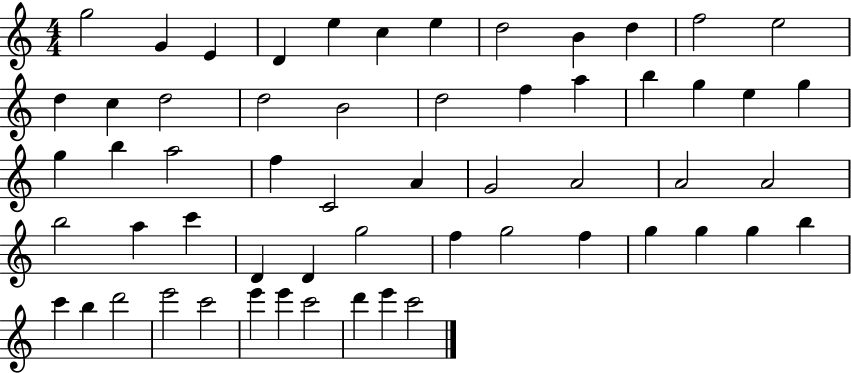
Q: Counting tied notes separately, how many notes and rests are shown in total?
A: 58